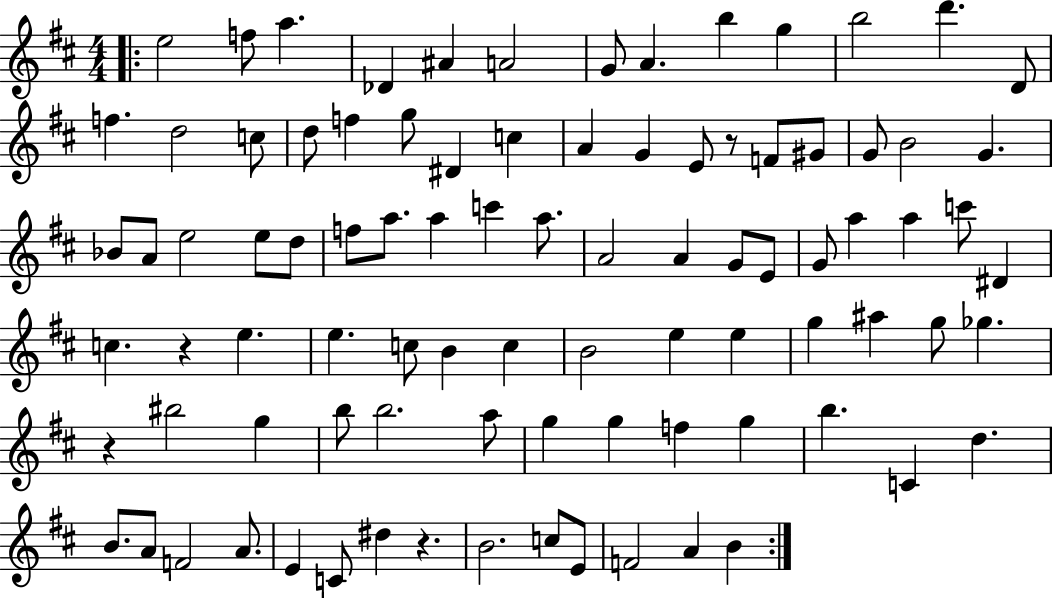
E5/h F5/e A5/q. Db4/q A#4/q A4/h G4/e A4/q. B5/q G5/q B5/h D6/q. D4/e F5/q. D5/h C5/e D5/e F5/q G5/e D#4/q C5/q A4/q G4/q E4/e R/e F4/e G#4/e G4/e B4/h G4/q. Bb4/e A4/e E5/h E5/e D5/e F5/e A5/e. A5/q C6/q A5/e. A4/h A4/q G4/e E4/e G4/e A5/q A5/q C6/e D#4/q C5/q. R/q E5/q. E5/q. C5/e B4/q C5/q B4/h E5/q E5/q G5/q A#5/q G5/e Gb5/q. R/q B#5/h G5/q B5/e B5/h. A5/e G5/q G5/q F5/q G5/q B5/q. C4/q D5/q. B4/e. A4/e F4/h A4/e. E4/q C4/e D#5/q R/q. B4/h. C5/e E4/e F4/h A4/q B4/q